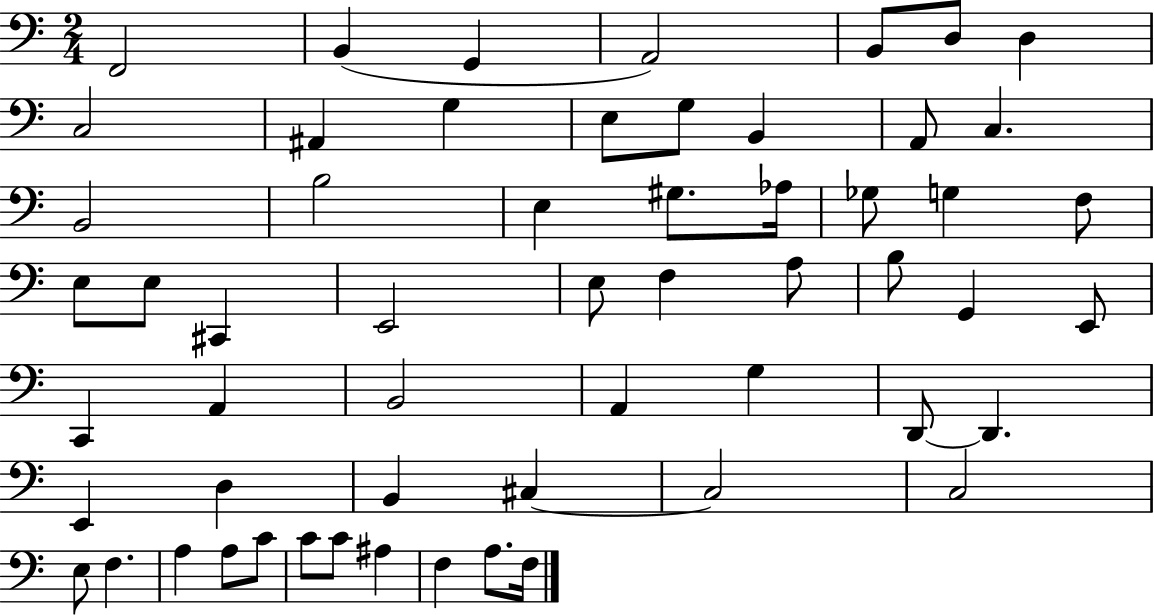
{
  \clef bass
  \numericTimeSignature
  \time 2/4
  \key c \major
  f,2 | b,4( g,4 | a,2) | b,8 d8 d4 | \break c2 | ais,4 g4 | e8 g8 b,4 | a,8 c4. | \break b,2 | b2 | e4 gis8. aes16 | ges8 g4 f8 | \break e8 e8 cis,4 | e,2 | e8 f4 a8 | b8 g,4 e,8 | \break c,4 a,4 | b,2 | a,4 g4 | d,8~ d,4. | \break e,4 d4 | b,4 cis4~ | cis2 | c2 | \break e8 f4. | a4 a8 c'8 | c'8 c'8 ais4 | f4 a8. f16 | \break \bar "|."
}